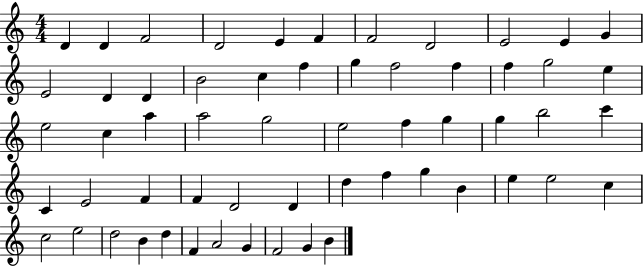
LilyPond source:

{
  \clef treble
  \numericTimeSignature
  \time 4/4
  \key c \major
  d'4 d'4 f'2 | d'2 e'4 f'4 | f'2 d'2 | e'2 e'4 g'4 | \break e'2 d'4 d'4 | b'2 c''4 f''4 | g''4 f''2 f''4 | f''4 g''2 e''4 | \break e''2 c''4 a''4 | a''2 g''2 | e''2 f''4 g''4 | g''4 b''2 c'''4 | \break c'4 e'2 f'4 | f'4 d'2 d'4 | d''4 f''4 g''4 b'4 | e''4 e''2 c''4 | \break c''2 e''2 | d''2 b'4 d''4 | f'4 a'2 g'4 | f'2 g'4 b'4 | \break \bar "|."
}